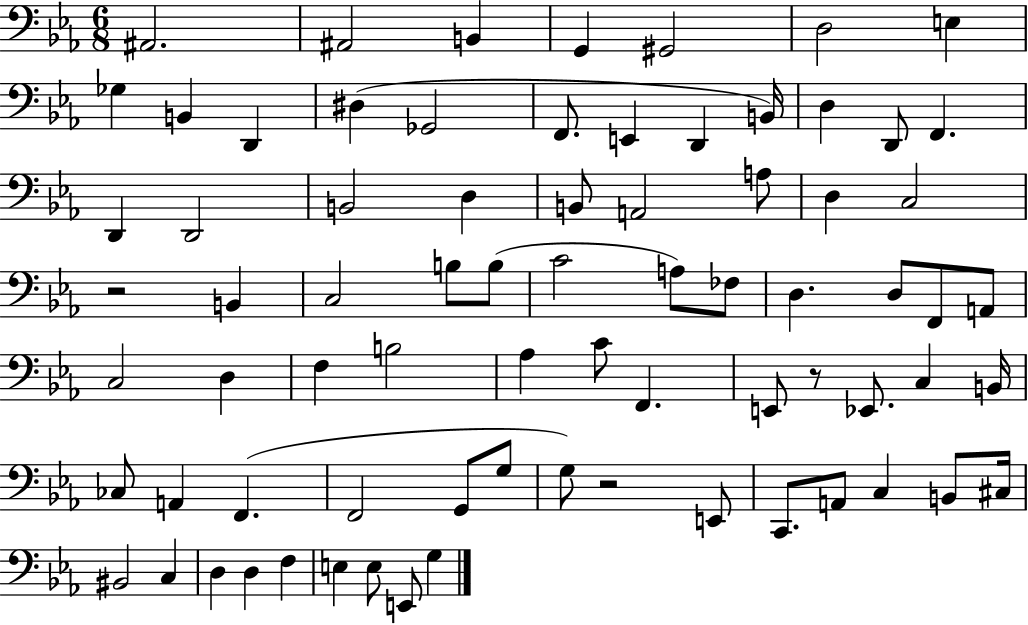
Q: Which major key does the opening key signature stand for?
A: Eb major